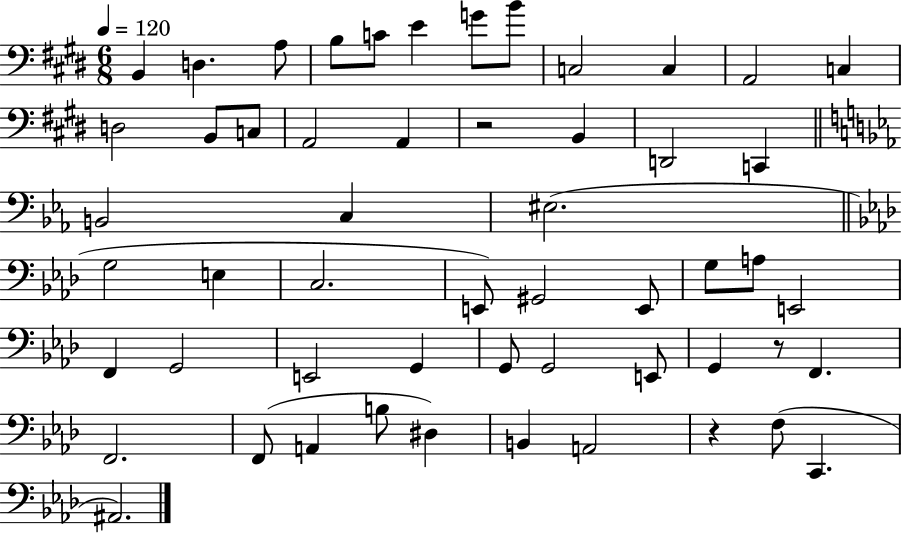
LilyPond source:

{
  \clef bass
  \numericTimeSignature
  \time 6/8
  \key e \major
  \tempo 4 = 120
  b,4 d4. a8 | b8 c'8 e'4 g'8 b'8 | c2 c4 | a,2 c4 | \break d2 b,8 c8 | a,2 a,4 | r2 b,4 | d,2 c,4 | \break \bar "||" \break \key ees \major b,2 c4 | eis2.( | \bar "||" \break \key aes \major g2 e4 | c2. | e,8) gis,2 e,8 | g8 a8 e,2 | \break f,4 g,2 | e,2 g,4 | g,8 g,2 e,8 | g,4 r8 f,4. | \break f,2. | f,8( a,4 b8 dis4) | b,4 a,2 | r4 f8( c,4. | \break ais,2.) | \bar "|."
}